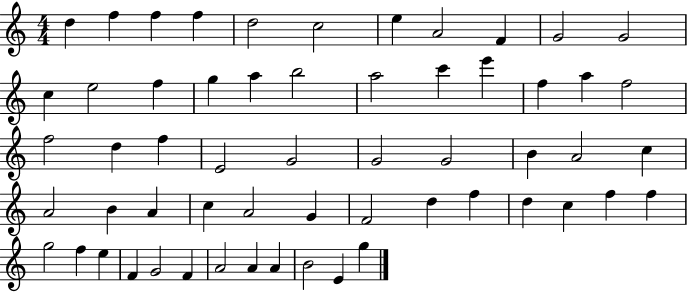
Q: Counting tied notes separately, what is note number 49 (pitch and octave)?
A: E5